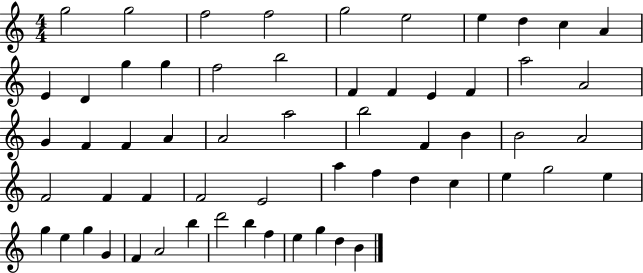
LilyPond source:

{
  \clef treble
  \numericTimeSignature
  \time 4/4
  \key c \major
  g''2 g''2 | f''2 f''2 | g''2 e''2 | e''4 d''4 c''4 a'4 | \break e'4 d'4 g''4 g''4 | f''2 b''2 | f'4 f'4 e'4 f'4 | a''2 a'2 | \break g'4 f'4 f'4 a'4 | a'2 a''2 | b''2 f'4 b'4 | b'2 a'2 | \break f'2 f'4 f'4 | f'2 e'2 | a''4 f''4 d''4 c''4 | e''4 g''2 e''4 | \break g''4 e''4 g''4 g'4 | f'4 a'2 b''4 | d'''2 b''4 f''4 | e''4 g''4 d''4 b'4 | \break \bar "|."
}